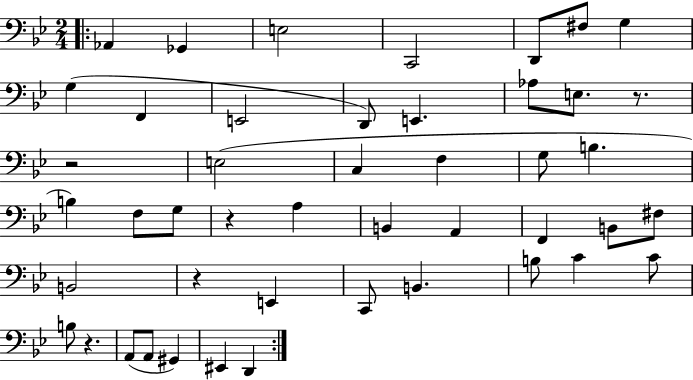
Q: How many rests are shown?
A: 5